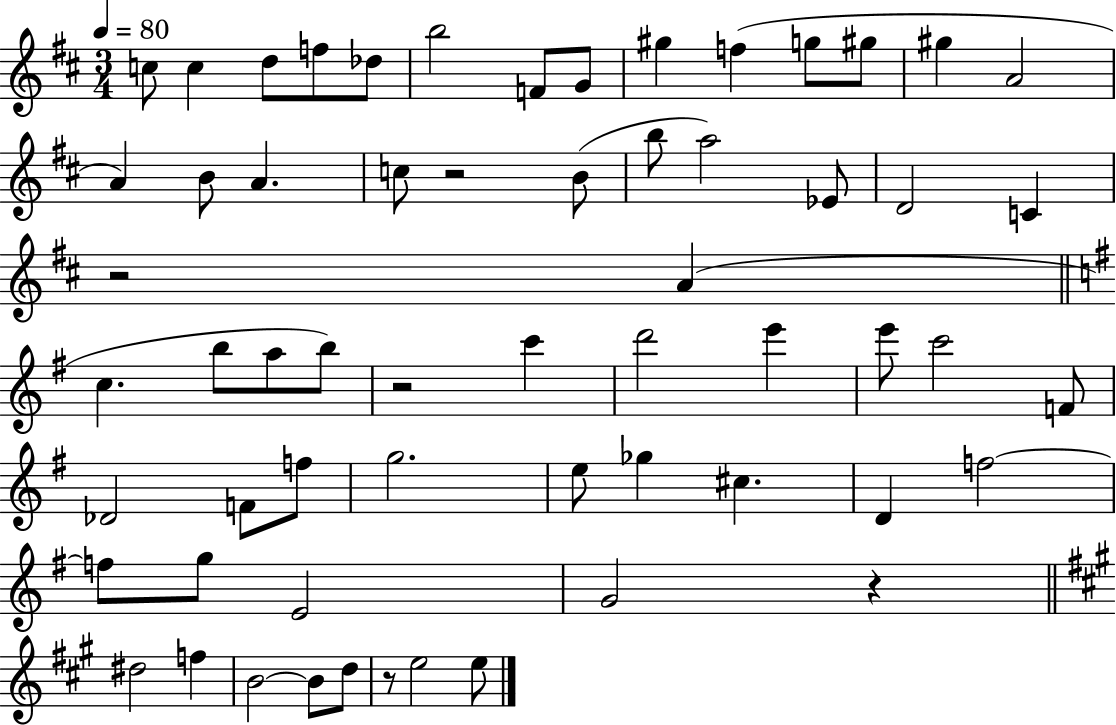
C5/e C5/q D5/e F5/e Db5/e B5/h F4/e G4/e G#5/q F5/q G5/e G#5/e G#5/q A4/h A4/q B4/e A4/q. C5/e R/h B4/e B5/e A5/h Eb4/e D4/h C4/q R/h A4/q C5/q. B5/e A5/e B5/e R/h C6/q D6/h E6/q E6/e C6/h F4/e Db4/h F4/e F5/e G5/h. E5/e Gb5/q C#5/q. D4/q F5/h F5/e G5/e E4/h G4/h R/q D#5/h F5/q B4/h B4/e D5/e R/e E5/h E5/e